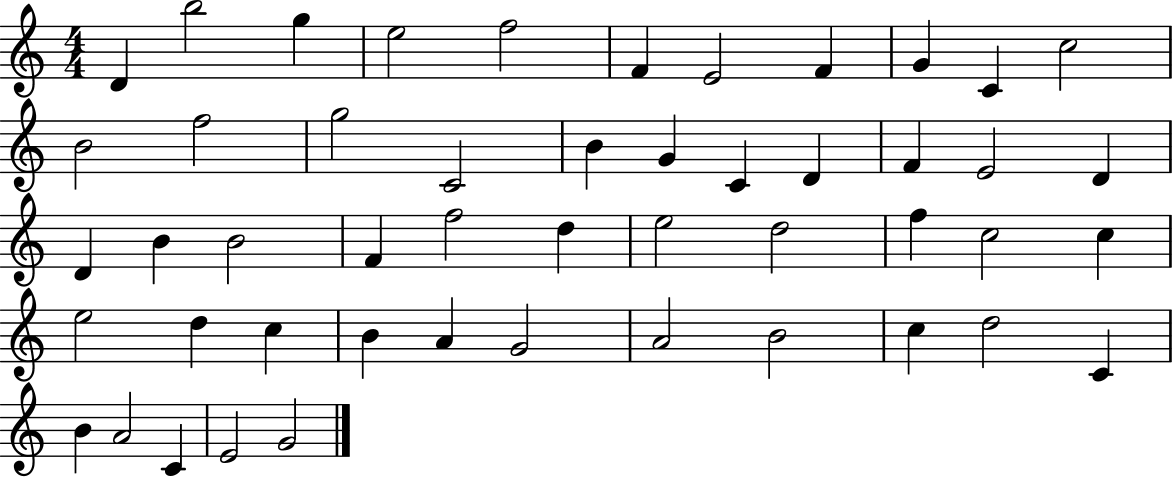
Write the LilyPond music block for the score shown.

{
  \clef treble
  \numericTimeSignature
  \time 4/4
  \key c \major
  d'4 b''2 g''4 | e''2 f''2 | f'4 e'2 f'4 | g'4 c'4 c''2 | \break b'2 f''2 | g''2 c'2 | b'4 g'4 c'4 d'4 | f'4 e'2 d'4 | \break d'4 b'4 b'2 | f'4 f''2 d''4 | e''2 d''2 | f''4 c''2 c''4 | \break e''2 d''4 c''4 | b'4 a'4 g'2 | a'2 b'2 | c''4 d''2 c'4 | \break b'4 a'2 c'4 | e'2 g'2 | \bar "|."
}